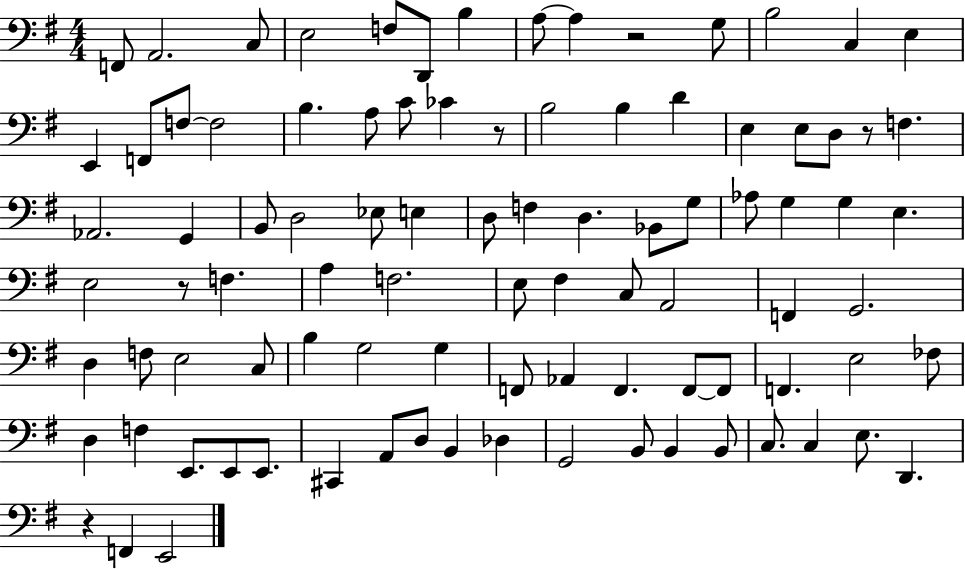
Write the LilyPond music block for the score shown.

{
  \clef bass
  \numericTimeSignature
  \time 4/4
  \key g \major
  f,8 a,2. c8 | e2 f8 d,8 b4 | a8~ a4 r2 g8 | b2 c4 e4 | \break e,4 f,8 f8~ f2 | b4. a8 c'8 ces'4 r8 | b2 b4 d'4 | e4 e8 d8 r8 f4. | \break aes,2. g,4 | b,8 d2 ees8 e4 | d8 f4 d4. bes,8 g8 | aes8 g4 g4 e4. | \break e2 r8 f4. | a4 f2. | e8 fis4 c8 a,2 | f,4 g,2. | \break d4 f8 e2 c8 | b4 g2 g4 | f,8 aes,4 f,4. f,8~ f,8 | f,4. e2 fes8 | \break d4 f4 e,8. e,8 e,8. | cis,4 a,8 d8 b,4 des4 | g,2 b,8 b,4 b,8 | c8. c4 e8. d,4. | \break r4 f,4 e,2 | \bar "|."
}